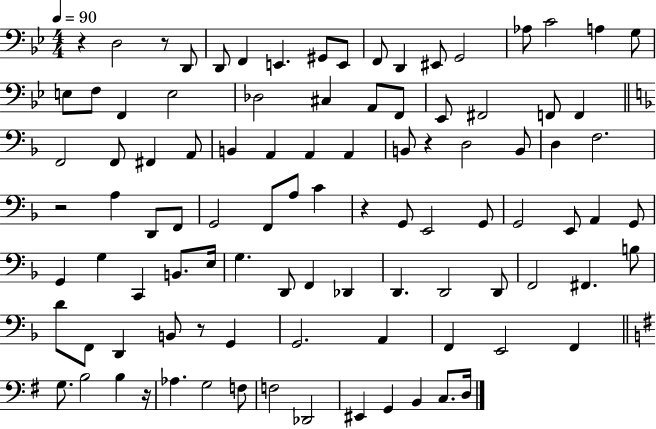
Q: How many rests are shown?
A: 7